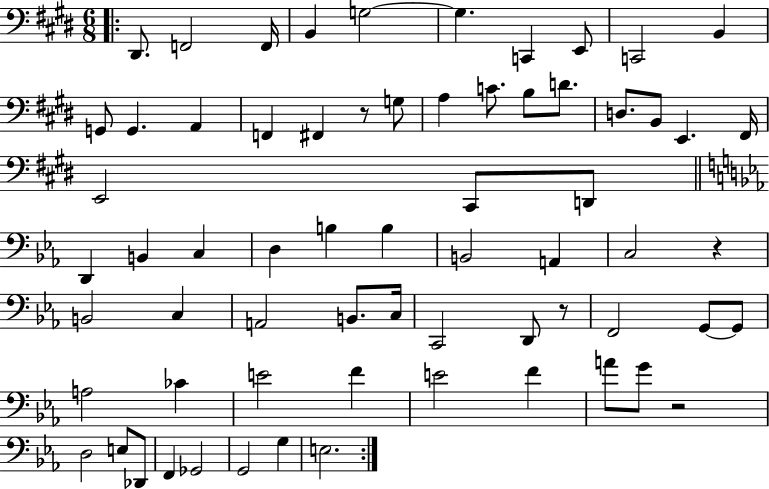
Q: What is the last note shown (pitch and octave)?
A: E3